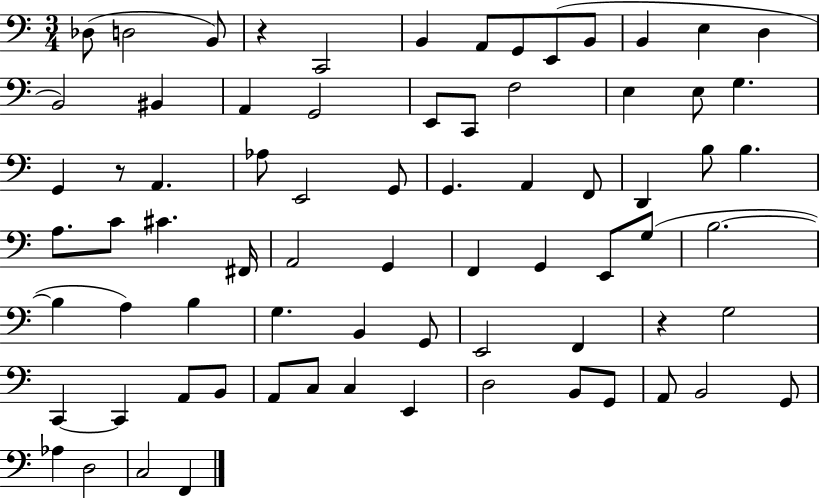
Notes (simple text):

Db3/e D3/h B2/e R/q C2/h B2/q A2/e G2/e E2/e B2/e B2/q E3/q D3/q B2/h B#2/q A2/q G2/h E2/e C2/e F3/h E3/q E3/e G3/q. G2/q R/e A2/q. Ab3/e E2/h G2/e G2/q. A2/q F2/e D2/q B3/e B3/q. A3/e. C4/e C#4/q. F#2/s A2/h G2/q F2/q G2/q E2/e G3/e B3/h. B3/q A3/q B3/q G3/q. B2/q G2/e E2/h F2/q R/q G3/h C2/q C2/q A2/e B2/e A2/e C3/e C3/q E2/q D3/h B2/e G2/e A2/e B2/h G2/e Ab3/q D3/h C3/h F2/q